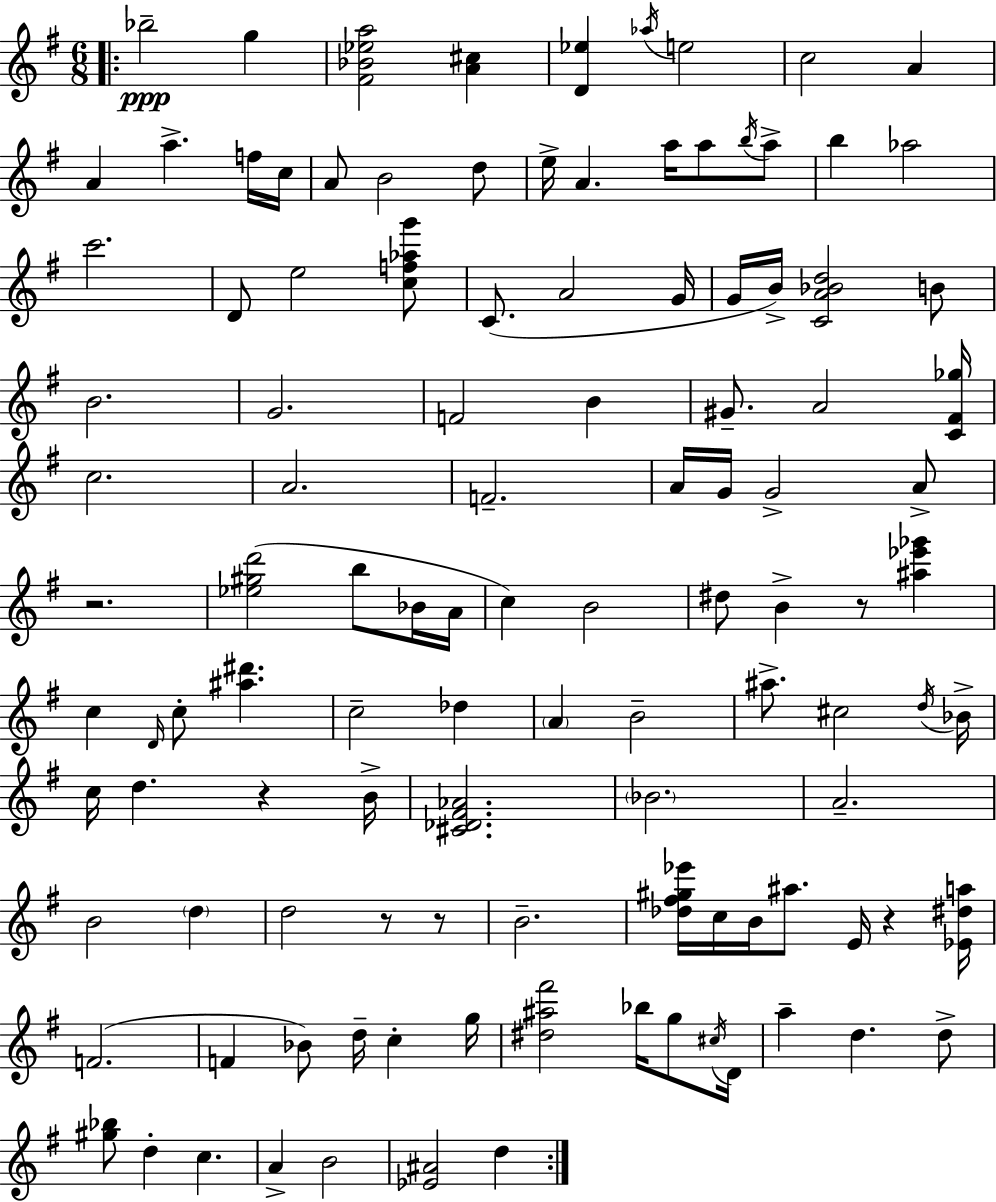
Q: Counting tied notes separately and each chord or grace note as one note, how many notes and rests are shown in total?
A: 113